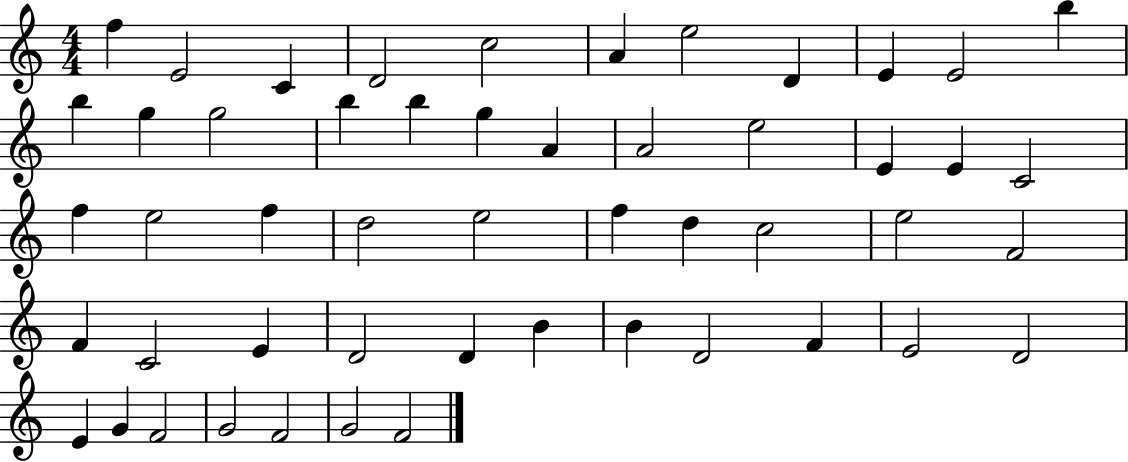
X:1
T:
M:4/4
L:1/8
K:C
f2 E4 C2 | D4 c4 | A2 e4 D2 | E2 E4 b2 |
b2 g2 g4 | b2 b2 g2 A2 | A4 e4 | E2 E2 C4 |
f2 e4 f2 | d4 e4 | f2 d2 c4 | e4 F4 |
F2 C4 E2 | D4 D2 B2 | B2 D4 F2 | E4 D4 |
E2 G2 F4 | G4 F4 | G4 F4 |]